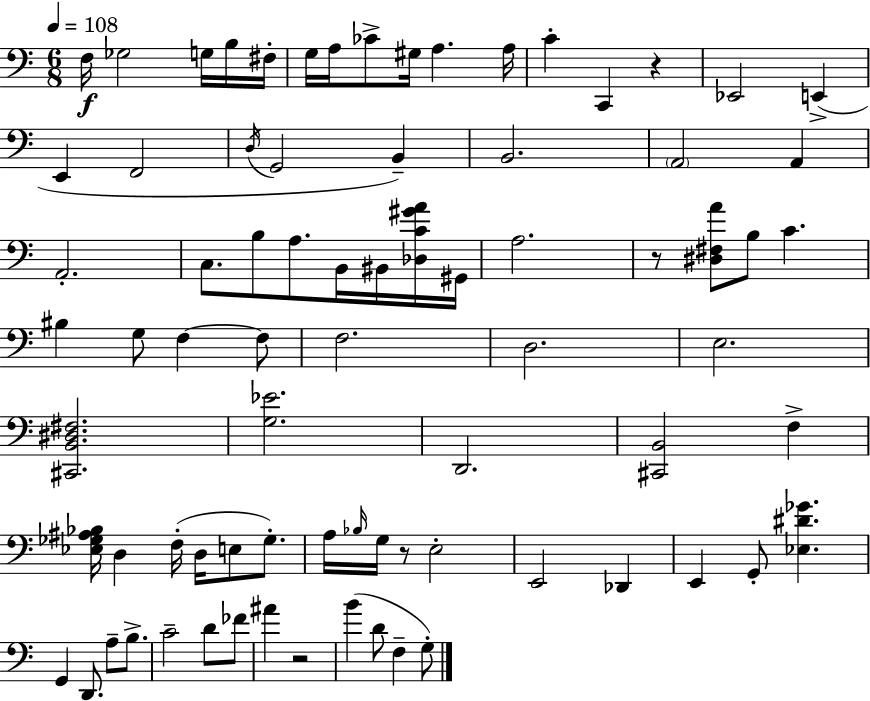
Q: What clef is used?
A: bass